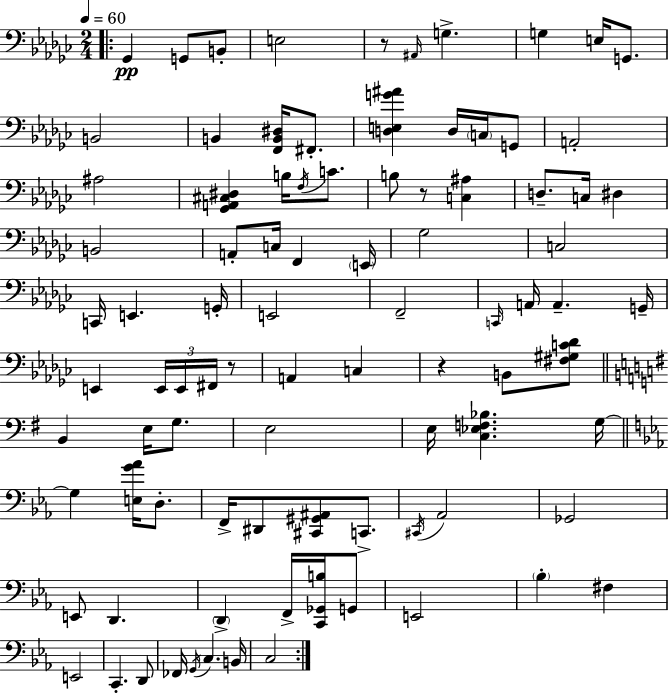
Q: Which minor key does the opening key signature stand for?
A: Eb minor